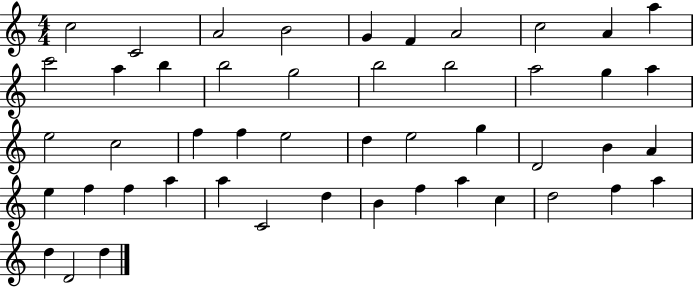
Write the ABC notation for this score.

X:1
T:
M:4/4
L:1/8
K:C
c4 C4 | A4 B4 | G2 F2 A4 | c4 A2 a2 |
c'4 a2 b2 | b4 g4 | b4 b4 | a4 g2 a2 |
e4 c4 | f2 f2 e4 | d2 e4 g2 | D4 B2 A2 |
e2 f2 f2 a2 | a2 C4 d2 | B2 f2 a2 c2 | d4 f2 a2 |
d2 D4 d2 |]